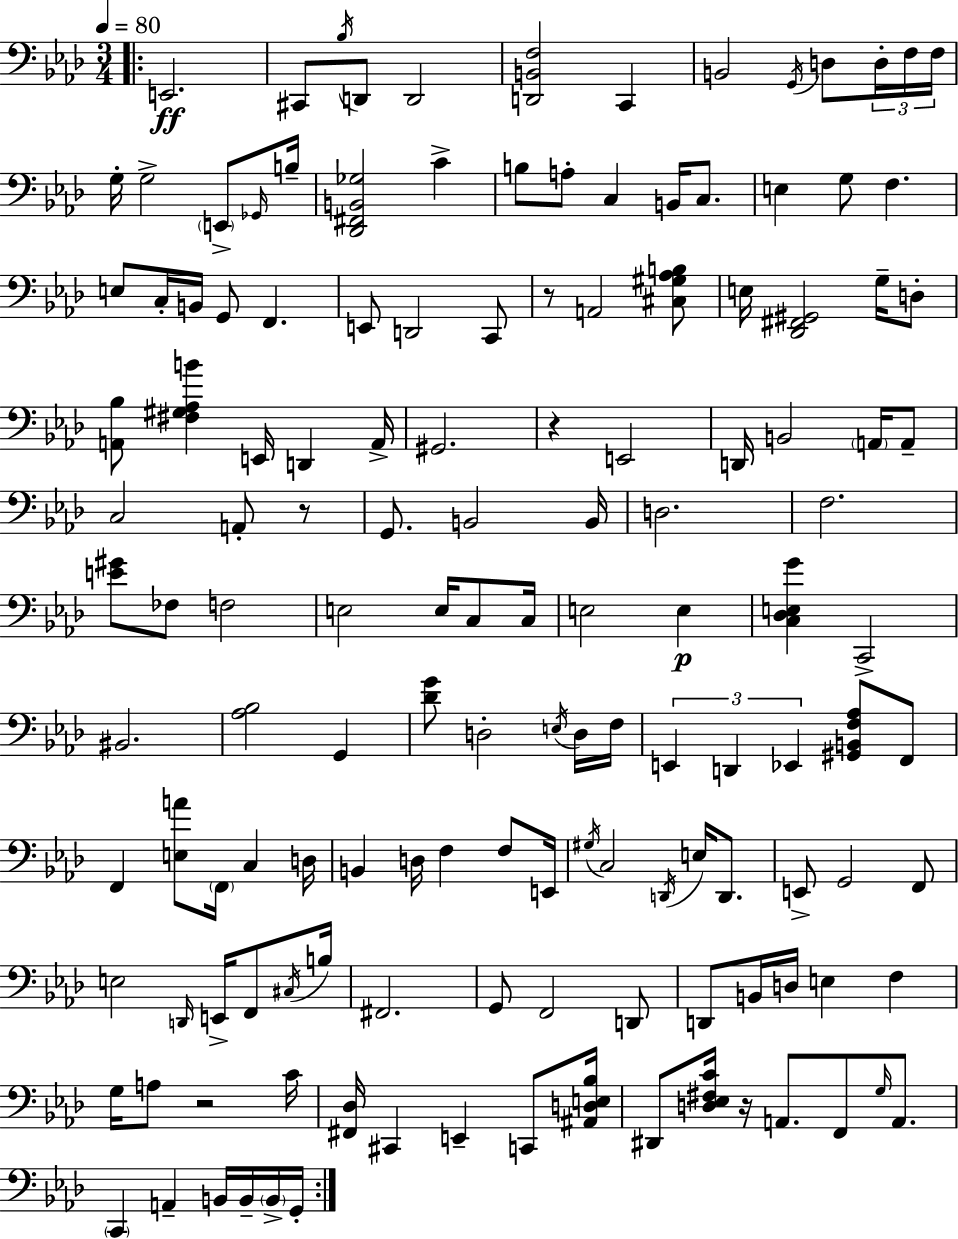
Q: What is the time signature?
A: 3/4